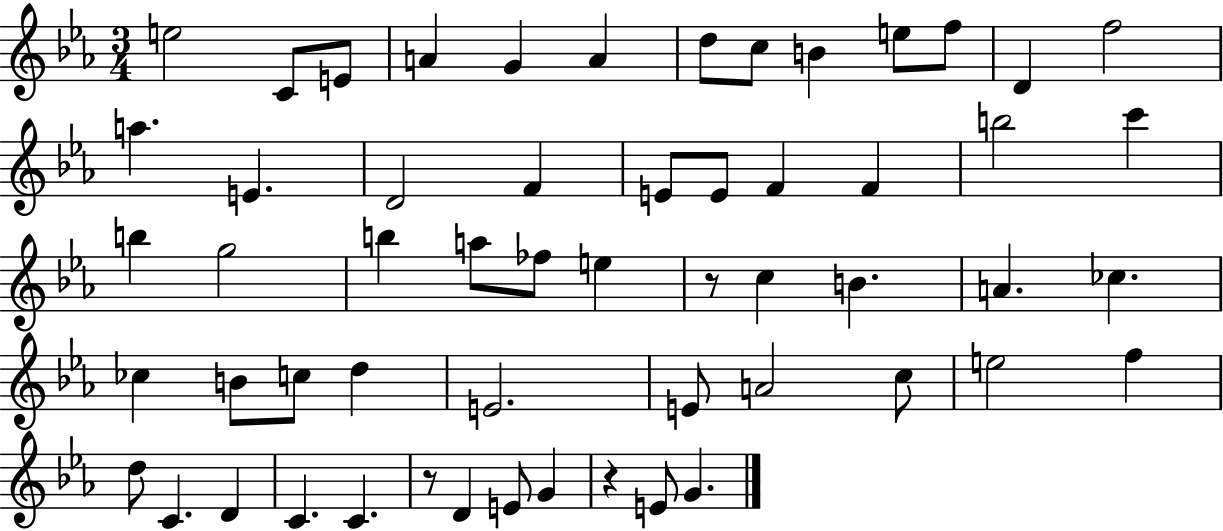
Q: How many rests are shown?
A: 3